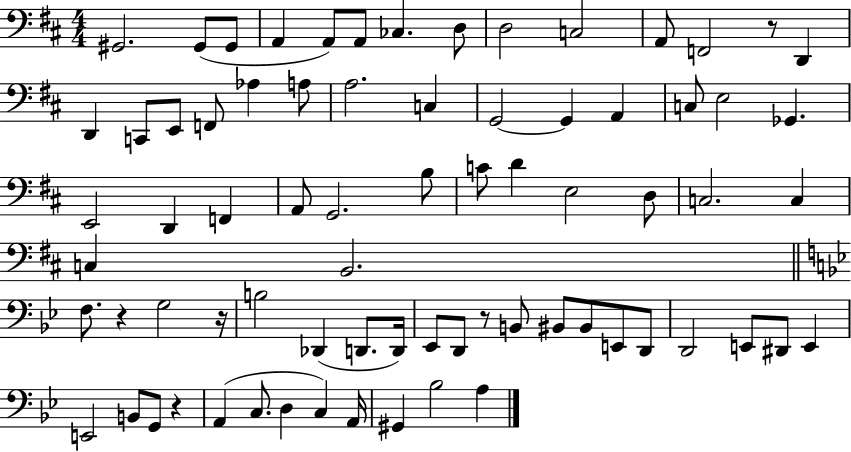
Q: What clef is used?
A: bass